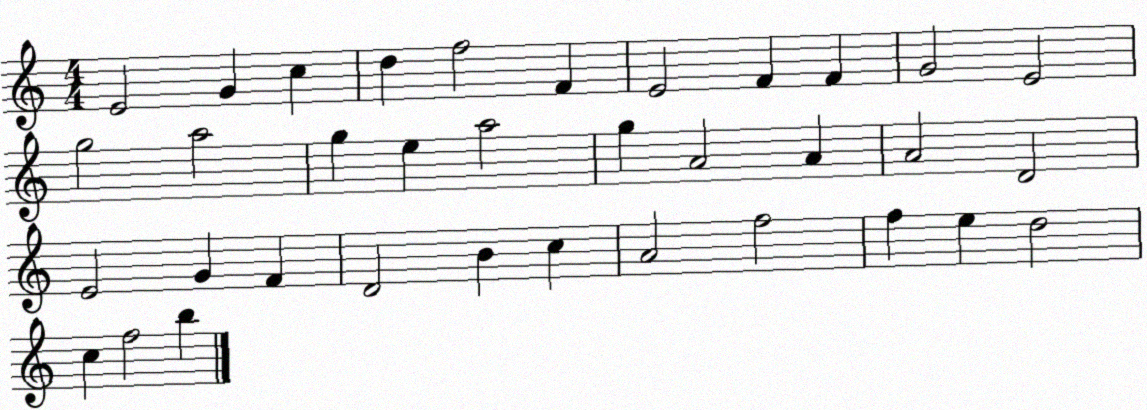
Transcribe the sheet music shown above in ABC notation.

X:1
T:
M:4/4
L:1/8
K:C
E4 G2 c2 | d2 f4 F2 | E4 F2 F2 | G4 E4 |
g4 a4 | g2 e2 a4 | g2 A4 A2 | A4 D4 |
E4 G2 F2 | D4 B2 c2 | A4 f4 | f2 e2 d4 |
c2 f4 b2 |]